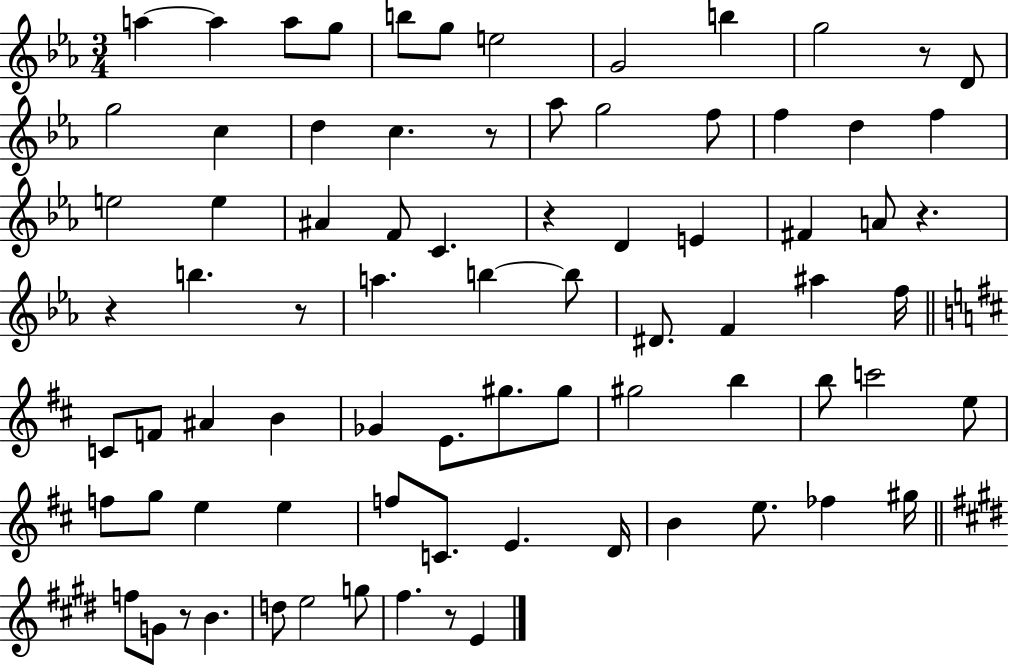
{
  \clef treble
  \numericTimeSignature
  \time 3/4
  \key ees \major
  a''4~ a''4 a''8 g''8 | b''8 g''8 e''2 | g'2 b''4 | g''2 r8 d'8 | \break g''2 c''4 | d''4 c''4. r8 | aes''8 g''2 f''8 | f''4 d''4 f''4 | \break e''2 e''4 | ais'4 f'8 c'4. | r4 d'4 e'4 | fis'4 a'8 r4. | \break r4 b''4. r8 | a''4. b''4~ b''8 | dis'8. f'4 ais''4 f''16 | \bar "||" \break \key d \major c'8 f'8 ais'4 b'4 | ges'4 e'8. gis''8. gis''8 | gis''2 b''4 | b''8 c'''2 e''8 | \break f''8 g''8 e''4 e''4 | f''8 c'8. e'4. d'16 | b'4 e''8. fes''4 gis''16 | \bar "||" \break \key e \major f''8 g'8 r8 b'4. | d''8 e''2 g''8 | fis''4. r8 e'4 | \bar "|."
}